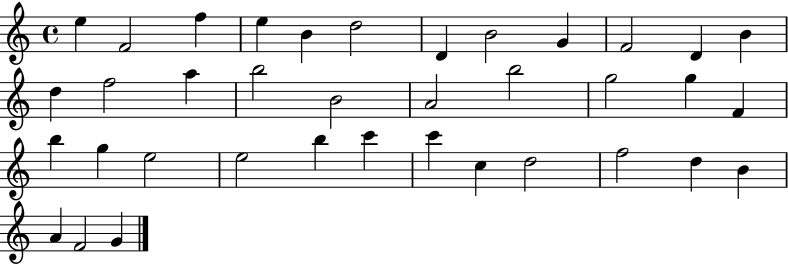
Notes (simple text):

E5/q F4/h F5/q E5/q B4/q D5/h D4/q B4/h G4/q F4/h D4/q B4/q D5/q F5/h A5/q B5/h B4/h A4/h B5/h G5/h G5/q F4/q B5/q G5/q E5/h E5/h B5/q C6/q C6/q C5/q D5/h F5/h D5/q B4/q A4/q F4/h G4/q